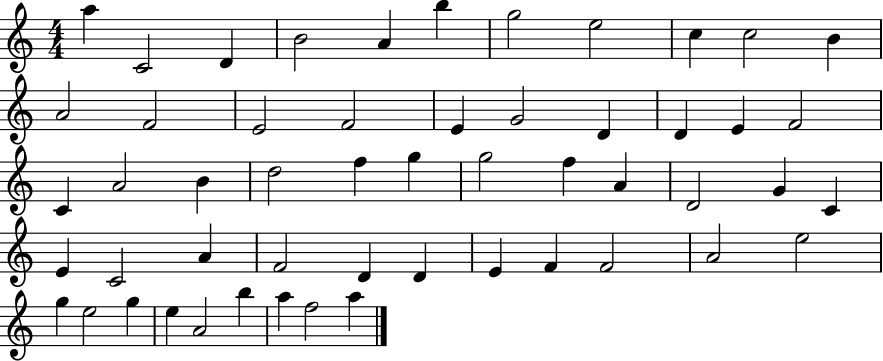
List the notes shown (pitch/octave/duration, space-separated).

A5/q C4/h D4/q B4/h A4/q B5/q G5/h E5/h C5/q C5/h B4/q A4/h F4/h E4/h F4/h E4/q G4/h D4/q D4/q E4/q F4/h C4/q A4/h B4/q D5/h F5/q G5/q G5/h F5/q A4/q D4/h G4/q C4/q E4/q C4/h A4/q F4/h D4/q D4/q E4/q F4/q F4/h A4/h E5/h G5/q E5/h G5/q E5/q A4/h B5/q A5/q F5/h A5/q